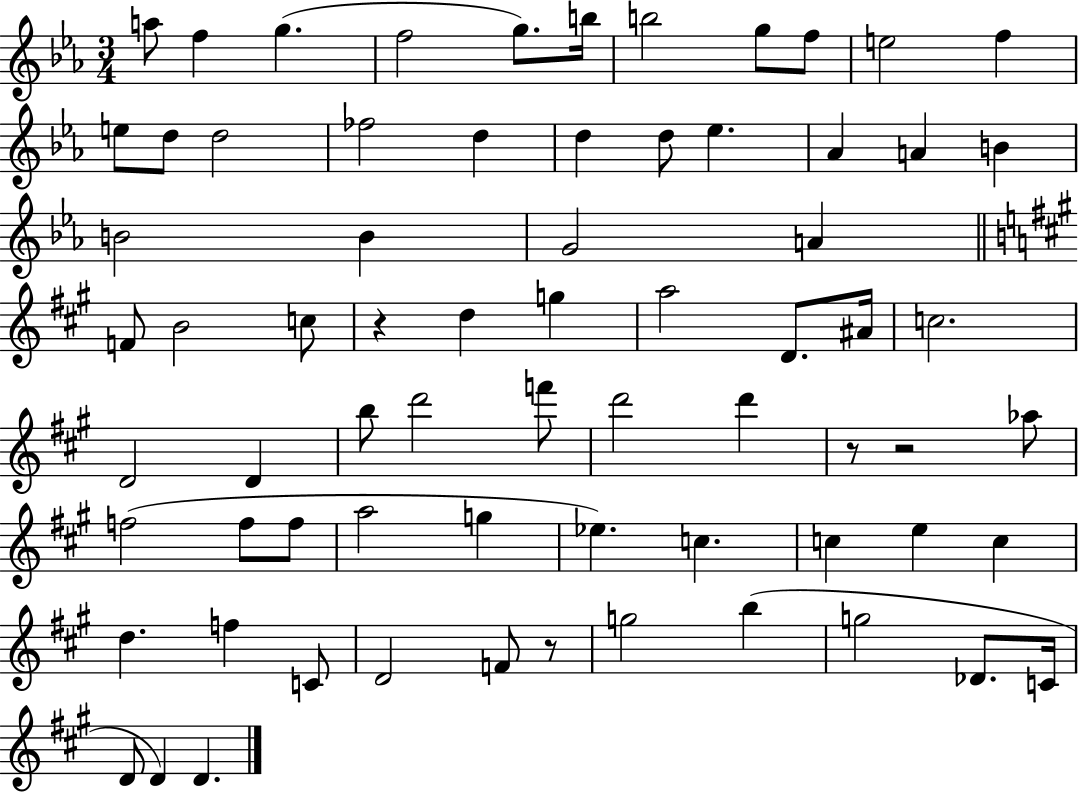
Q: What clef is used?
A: treble